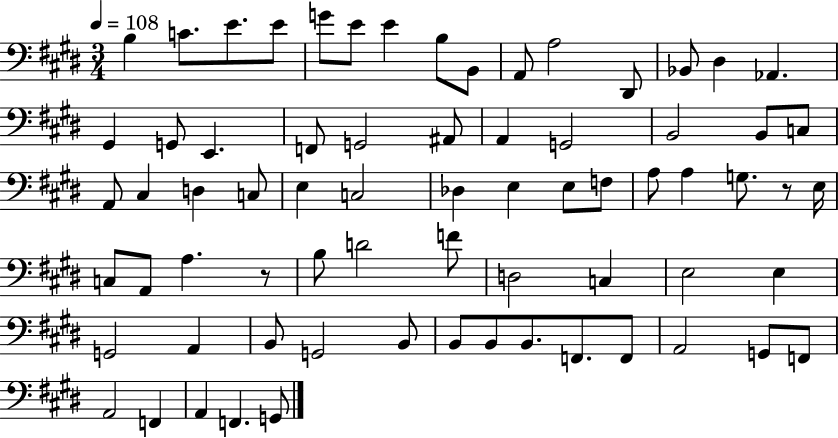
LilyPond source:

{
  \clef bass
  \numericTimeSignature
  \time 3/4
  \key e \major
  \tempo 4 = 108
  b4 c'8. e'8. e'8 | g'8 e'8 e'4 b8 b,8 | a,8 a2 dis,8 | bes,8 dis4 aes,4. | \break gis,4 g,8 e,4. | f,8 g,2 ais,8 | a,4 g,2 | b,2 b,8 c8 | \break a,8 cis4 d4 c8 | e4 c2 | des4 e4 e8 f8 | a8 a4 g8. r8 e16 | \break c8 a,8 a4. r8 | b8 d'2 f'8 | d2 c4 | e2 e4 | \break g,2 a,4 | b,8 g,2 b,8 | b,8 b,8 b,8. f,8. f,8 | a,2 g,8 f,8 | \break a,2 f,4 | a,4 f,4. g,8 | \bar "|."
}